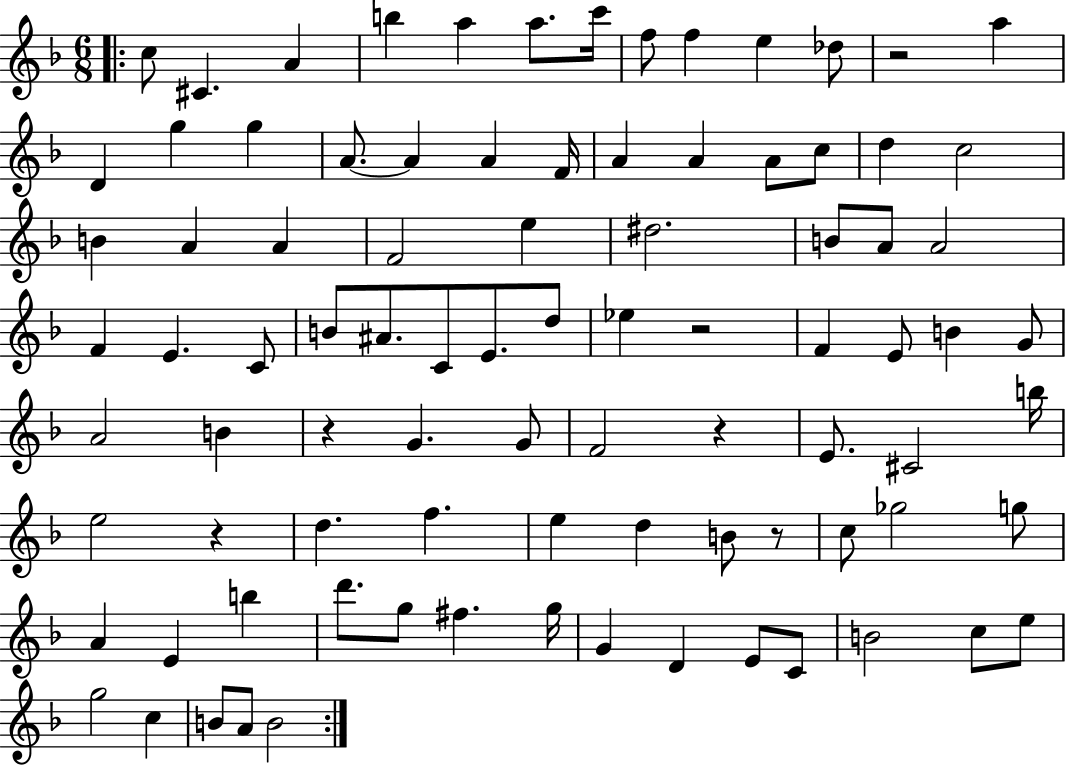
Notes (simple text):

C5/e C#4/q. A4/q B5/q A5/q A5/e. C6/s F5/e F5/q E5/q Db5/e R/h A5/q D4/q G5/q G5/q A4/e. A4/q A4/q F4/s A4/q A4/q A4/e C5/e D5/q C5/h B4/q A4/q A4/q F4/h E5/q D#5/h. B4/e A4/e A4/h F4/q E4/q. C4/e B4/e A#4/e. C4/e E4/e. D5/e Eb5/q R/h F4/q E4/e B4/q G4/e A4/h B4/q R/q G4/q. G4/e F4/h R/q E4/e. C#4/h B5/s E5/h R/q D5/q. F5/q. E5/q D5/q B4/e R/e C5/e Gb5/h G5/e A4/q E4/q B5/q D6/e. G5/e F#5/q. G5/s G4/q D4/q E4/e C4/e B4/h C5/e E5/e G5/h C5/q B4/e A4/e B4/h